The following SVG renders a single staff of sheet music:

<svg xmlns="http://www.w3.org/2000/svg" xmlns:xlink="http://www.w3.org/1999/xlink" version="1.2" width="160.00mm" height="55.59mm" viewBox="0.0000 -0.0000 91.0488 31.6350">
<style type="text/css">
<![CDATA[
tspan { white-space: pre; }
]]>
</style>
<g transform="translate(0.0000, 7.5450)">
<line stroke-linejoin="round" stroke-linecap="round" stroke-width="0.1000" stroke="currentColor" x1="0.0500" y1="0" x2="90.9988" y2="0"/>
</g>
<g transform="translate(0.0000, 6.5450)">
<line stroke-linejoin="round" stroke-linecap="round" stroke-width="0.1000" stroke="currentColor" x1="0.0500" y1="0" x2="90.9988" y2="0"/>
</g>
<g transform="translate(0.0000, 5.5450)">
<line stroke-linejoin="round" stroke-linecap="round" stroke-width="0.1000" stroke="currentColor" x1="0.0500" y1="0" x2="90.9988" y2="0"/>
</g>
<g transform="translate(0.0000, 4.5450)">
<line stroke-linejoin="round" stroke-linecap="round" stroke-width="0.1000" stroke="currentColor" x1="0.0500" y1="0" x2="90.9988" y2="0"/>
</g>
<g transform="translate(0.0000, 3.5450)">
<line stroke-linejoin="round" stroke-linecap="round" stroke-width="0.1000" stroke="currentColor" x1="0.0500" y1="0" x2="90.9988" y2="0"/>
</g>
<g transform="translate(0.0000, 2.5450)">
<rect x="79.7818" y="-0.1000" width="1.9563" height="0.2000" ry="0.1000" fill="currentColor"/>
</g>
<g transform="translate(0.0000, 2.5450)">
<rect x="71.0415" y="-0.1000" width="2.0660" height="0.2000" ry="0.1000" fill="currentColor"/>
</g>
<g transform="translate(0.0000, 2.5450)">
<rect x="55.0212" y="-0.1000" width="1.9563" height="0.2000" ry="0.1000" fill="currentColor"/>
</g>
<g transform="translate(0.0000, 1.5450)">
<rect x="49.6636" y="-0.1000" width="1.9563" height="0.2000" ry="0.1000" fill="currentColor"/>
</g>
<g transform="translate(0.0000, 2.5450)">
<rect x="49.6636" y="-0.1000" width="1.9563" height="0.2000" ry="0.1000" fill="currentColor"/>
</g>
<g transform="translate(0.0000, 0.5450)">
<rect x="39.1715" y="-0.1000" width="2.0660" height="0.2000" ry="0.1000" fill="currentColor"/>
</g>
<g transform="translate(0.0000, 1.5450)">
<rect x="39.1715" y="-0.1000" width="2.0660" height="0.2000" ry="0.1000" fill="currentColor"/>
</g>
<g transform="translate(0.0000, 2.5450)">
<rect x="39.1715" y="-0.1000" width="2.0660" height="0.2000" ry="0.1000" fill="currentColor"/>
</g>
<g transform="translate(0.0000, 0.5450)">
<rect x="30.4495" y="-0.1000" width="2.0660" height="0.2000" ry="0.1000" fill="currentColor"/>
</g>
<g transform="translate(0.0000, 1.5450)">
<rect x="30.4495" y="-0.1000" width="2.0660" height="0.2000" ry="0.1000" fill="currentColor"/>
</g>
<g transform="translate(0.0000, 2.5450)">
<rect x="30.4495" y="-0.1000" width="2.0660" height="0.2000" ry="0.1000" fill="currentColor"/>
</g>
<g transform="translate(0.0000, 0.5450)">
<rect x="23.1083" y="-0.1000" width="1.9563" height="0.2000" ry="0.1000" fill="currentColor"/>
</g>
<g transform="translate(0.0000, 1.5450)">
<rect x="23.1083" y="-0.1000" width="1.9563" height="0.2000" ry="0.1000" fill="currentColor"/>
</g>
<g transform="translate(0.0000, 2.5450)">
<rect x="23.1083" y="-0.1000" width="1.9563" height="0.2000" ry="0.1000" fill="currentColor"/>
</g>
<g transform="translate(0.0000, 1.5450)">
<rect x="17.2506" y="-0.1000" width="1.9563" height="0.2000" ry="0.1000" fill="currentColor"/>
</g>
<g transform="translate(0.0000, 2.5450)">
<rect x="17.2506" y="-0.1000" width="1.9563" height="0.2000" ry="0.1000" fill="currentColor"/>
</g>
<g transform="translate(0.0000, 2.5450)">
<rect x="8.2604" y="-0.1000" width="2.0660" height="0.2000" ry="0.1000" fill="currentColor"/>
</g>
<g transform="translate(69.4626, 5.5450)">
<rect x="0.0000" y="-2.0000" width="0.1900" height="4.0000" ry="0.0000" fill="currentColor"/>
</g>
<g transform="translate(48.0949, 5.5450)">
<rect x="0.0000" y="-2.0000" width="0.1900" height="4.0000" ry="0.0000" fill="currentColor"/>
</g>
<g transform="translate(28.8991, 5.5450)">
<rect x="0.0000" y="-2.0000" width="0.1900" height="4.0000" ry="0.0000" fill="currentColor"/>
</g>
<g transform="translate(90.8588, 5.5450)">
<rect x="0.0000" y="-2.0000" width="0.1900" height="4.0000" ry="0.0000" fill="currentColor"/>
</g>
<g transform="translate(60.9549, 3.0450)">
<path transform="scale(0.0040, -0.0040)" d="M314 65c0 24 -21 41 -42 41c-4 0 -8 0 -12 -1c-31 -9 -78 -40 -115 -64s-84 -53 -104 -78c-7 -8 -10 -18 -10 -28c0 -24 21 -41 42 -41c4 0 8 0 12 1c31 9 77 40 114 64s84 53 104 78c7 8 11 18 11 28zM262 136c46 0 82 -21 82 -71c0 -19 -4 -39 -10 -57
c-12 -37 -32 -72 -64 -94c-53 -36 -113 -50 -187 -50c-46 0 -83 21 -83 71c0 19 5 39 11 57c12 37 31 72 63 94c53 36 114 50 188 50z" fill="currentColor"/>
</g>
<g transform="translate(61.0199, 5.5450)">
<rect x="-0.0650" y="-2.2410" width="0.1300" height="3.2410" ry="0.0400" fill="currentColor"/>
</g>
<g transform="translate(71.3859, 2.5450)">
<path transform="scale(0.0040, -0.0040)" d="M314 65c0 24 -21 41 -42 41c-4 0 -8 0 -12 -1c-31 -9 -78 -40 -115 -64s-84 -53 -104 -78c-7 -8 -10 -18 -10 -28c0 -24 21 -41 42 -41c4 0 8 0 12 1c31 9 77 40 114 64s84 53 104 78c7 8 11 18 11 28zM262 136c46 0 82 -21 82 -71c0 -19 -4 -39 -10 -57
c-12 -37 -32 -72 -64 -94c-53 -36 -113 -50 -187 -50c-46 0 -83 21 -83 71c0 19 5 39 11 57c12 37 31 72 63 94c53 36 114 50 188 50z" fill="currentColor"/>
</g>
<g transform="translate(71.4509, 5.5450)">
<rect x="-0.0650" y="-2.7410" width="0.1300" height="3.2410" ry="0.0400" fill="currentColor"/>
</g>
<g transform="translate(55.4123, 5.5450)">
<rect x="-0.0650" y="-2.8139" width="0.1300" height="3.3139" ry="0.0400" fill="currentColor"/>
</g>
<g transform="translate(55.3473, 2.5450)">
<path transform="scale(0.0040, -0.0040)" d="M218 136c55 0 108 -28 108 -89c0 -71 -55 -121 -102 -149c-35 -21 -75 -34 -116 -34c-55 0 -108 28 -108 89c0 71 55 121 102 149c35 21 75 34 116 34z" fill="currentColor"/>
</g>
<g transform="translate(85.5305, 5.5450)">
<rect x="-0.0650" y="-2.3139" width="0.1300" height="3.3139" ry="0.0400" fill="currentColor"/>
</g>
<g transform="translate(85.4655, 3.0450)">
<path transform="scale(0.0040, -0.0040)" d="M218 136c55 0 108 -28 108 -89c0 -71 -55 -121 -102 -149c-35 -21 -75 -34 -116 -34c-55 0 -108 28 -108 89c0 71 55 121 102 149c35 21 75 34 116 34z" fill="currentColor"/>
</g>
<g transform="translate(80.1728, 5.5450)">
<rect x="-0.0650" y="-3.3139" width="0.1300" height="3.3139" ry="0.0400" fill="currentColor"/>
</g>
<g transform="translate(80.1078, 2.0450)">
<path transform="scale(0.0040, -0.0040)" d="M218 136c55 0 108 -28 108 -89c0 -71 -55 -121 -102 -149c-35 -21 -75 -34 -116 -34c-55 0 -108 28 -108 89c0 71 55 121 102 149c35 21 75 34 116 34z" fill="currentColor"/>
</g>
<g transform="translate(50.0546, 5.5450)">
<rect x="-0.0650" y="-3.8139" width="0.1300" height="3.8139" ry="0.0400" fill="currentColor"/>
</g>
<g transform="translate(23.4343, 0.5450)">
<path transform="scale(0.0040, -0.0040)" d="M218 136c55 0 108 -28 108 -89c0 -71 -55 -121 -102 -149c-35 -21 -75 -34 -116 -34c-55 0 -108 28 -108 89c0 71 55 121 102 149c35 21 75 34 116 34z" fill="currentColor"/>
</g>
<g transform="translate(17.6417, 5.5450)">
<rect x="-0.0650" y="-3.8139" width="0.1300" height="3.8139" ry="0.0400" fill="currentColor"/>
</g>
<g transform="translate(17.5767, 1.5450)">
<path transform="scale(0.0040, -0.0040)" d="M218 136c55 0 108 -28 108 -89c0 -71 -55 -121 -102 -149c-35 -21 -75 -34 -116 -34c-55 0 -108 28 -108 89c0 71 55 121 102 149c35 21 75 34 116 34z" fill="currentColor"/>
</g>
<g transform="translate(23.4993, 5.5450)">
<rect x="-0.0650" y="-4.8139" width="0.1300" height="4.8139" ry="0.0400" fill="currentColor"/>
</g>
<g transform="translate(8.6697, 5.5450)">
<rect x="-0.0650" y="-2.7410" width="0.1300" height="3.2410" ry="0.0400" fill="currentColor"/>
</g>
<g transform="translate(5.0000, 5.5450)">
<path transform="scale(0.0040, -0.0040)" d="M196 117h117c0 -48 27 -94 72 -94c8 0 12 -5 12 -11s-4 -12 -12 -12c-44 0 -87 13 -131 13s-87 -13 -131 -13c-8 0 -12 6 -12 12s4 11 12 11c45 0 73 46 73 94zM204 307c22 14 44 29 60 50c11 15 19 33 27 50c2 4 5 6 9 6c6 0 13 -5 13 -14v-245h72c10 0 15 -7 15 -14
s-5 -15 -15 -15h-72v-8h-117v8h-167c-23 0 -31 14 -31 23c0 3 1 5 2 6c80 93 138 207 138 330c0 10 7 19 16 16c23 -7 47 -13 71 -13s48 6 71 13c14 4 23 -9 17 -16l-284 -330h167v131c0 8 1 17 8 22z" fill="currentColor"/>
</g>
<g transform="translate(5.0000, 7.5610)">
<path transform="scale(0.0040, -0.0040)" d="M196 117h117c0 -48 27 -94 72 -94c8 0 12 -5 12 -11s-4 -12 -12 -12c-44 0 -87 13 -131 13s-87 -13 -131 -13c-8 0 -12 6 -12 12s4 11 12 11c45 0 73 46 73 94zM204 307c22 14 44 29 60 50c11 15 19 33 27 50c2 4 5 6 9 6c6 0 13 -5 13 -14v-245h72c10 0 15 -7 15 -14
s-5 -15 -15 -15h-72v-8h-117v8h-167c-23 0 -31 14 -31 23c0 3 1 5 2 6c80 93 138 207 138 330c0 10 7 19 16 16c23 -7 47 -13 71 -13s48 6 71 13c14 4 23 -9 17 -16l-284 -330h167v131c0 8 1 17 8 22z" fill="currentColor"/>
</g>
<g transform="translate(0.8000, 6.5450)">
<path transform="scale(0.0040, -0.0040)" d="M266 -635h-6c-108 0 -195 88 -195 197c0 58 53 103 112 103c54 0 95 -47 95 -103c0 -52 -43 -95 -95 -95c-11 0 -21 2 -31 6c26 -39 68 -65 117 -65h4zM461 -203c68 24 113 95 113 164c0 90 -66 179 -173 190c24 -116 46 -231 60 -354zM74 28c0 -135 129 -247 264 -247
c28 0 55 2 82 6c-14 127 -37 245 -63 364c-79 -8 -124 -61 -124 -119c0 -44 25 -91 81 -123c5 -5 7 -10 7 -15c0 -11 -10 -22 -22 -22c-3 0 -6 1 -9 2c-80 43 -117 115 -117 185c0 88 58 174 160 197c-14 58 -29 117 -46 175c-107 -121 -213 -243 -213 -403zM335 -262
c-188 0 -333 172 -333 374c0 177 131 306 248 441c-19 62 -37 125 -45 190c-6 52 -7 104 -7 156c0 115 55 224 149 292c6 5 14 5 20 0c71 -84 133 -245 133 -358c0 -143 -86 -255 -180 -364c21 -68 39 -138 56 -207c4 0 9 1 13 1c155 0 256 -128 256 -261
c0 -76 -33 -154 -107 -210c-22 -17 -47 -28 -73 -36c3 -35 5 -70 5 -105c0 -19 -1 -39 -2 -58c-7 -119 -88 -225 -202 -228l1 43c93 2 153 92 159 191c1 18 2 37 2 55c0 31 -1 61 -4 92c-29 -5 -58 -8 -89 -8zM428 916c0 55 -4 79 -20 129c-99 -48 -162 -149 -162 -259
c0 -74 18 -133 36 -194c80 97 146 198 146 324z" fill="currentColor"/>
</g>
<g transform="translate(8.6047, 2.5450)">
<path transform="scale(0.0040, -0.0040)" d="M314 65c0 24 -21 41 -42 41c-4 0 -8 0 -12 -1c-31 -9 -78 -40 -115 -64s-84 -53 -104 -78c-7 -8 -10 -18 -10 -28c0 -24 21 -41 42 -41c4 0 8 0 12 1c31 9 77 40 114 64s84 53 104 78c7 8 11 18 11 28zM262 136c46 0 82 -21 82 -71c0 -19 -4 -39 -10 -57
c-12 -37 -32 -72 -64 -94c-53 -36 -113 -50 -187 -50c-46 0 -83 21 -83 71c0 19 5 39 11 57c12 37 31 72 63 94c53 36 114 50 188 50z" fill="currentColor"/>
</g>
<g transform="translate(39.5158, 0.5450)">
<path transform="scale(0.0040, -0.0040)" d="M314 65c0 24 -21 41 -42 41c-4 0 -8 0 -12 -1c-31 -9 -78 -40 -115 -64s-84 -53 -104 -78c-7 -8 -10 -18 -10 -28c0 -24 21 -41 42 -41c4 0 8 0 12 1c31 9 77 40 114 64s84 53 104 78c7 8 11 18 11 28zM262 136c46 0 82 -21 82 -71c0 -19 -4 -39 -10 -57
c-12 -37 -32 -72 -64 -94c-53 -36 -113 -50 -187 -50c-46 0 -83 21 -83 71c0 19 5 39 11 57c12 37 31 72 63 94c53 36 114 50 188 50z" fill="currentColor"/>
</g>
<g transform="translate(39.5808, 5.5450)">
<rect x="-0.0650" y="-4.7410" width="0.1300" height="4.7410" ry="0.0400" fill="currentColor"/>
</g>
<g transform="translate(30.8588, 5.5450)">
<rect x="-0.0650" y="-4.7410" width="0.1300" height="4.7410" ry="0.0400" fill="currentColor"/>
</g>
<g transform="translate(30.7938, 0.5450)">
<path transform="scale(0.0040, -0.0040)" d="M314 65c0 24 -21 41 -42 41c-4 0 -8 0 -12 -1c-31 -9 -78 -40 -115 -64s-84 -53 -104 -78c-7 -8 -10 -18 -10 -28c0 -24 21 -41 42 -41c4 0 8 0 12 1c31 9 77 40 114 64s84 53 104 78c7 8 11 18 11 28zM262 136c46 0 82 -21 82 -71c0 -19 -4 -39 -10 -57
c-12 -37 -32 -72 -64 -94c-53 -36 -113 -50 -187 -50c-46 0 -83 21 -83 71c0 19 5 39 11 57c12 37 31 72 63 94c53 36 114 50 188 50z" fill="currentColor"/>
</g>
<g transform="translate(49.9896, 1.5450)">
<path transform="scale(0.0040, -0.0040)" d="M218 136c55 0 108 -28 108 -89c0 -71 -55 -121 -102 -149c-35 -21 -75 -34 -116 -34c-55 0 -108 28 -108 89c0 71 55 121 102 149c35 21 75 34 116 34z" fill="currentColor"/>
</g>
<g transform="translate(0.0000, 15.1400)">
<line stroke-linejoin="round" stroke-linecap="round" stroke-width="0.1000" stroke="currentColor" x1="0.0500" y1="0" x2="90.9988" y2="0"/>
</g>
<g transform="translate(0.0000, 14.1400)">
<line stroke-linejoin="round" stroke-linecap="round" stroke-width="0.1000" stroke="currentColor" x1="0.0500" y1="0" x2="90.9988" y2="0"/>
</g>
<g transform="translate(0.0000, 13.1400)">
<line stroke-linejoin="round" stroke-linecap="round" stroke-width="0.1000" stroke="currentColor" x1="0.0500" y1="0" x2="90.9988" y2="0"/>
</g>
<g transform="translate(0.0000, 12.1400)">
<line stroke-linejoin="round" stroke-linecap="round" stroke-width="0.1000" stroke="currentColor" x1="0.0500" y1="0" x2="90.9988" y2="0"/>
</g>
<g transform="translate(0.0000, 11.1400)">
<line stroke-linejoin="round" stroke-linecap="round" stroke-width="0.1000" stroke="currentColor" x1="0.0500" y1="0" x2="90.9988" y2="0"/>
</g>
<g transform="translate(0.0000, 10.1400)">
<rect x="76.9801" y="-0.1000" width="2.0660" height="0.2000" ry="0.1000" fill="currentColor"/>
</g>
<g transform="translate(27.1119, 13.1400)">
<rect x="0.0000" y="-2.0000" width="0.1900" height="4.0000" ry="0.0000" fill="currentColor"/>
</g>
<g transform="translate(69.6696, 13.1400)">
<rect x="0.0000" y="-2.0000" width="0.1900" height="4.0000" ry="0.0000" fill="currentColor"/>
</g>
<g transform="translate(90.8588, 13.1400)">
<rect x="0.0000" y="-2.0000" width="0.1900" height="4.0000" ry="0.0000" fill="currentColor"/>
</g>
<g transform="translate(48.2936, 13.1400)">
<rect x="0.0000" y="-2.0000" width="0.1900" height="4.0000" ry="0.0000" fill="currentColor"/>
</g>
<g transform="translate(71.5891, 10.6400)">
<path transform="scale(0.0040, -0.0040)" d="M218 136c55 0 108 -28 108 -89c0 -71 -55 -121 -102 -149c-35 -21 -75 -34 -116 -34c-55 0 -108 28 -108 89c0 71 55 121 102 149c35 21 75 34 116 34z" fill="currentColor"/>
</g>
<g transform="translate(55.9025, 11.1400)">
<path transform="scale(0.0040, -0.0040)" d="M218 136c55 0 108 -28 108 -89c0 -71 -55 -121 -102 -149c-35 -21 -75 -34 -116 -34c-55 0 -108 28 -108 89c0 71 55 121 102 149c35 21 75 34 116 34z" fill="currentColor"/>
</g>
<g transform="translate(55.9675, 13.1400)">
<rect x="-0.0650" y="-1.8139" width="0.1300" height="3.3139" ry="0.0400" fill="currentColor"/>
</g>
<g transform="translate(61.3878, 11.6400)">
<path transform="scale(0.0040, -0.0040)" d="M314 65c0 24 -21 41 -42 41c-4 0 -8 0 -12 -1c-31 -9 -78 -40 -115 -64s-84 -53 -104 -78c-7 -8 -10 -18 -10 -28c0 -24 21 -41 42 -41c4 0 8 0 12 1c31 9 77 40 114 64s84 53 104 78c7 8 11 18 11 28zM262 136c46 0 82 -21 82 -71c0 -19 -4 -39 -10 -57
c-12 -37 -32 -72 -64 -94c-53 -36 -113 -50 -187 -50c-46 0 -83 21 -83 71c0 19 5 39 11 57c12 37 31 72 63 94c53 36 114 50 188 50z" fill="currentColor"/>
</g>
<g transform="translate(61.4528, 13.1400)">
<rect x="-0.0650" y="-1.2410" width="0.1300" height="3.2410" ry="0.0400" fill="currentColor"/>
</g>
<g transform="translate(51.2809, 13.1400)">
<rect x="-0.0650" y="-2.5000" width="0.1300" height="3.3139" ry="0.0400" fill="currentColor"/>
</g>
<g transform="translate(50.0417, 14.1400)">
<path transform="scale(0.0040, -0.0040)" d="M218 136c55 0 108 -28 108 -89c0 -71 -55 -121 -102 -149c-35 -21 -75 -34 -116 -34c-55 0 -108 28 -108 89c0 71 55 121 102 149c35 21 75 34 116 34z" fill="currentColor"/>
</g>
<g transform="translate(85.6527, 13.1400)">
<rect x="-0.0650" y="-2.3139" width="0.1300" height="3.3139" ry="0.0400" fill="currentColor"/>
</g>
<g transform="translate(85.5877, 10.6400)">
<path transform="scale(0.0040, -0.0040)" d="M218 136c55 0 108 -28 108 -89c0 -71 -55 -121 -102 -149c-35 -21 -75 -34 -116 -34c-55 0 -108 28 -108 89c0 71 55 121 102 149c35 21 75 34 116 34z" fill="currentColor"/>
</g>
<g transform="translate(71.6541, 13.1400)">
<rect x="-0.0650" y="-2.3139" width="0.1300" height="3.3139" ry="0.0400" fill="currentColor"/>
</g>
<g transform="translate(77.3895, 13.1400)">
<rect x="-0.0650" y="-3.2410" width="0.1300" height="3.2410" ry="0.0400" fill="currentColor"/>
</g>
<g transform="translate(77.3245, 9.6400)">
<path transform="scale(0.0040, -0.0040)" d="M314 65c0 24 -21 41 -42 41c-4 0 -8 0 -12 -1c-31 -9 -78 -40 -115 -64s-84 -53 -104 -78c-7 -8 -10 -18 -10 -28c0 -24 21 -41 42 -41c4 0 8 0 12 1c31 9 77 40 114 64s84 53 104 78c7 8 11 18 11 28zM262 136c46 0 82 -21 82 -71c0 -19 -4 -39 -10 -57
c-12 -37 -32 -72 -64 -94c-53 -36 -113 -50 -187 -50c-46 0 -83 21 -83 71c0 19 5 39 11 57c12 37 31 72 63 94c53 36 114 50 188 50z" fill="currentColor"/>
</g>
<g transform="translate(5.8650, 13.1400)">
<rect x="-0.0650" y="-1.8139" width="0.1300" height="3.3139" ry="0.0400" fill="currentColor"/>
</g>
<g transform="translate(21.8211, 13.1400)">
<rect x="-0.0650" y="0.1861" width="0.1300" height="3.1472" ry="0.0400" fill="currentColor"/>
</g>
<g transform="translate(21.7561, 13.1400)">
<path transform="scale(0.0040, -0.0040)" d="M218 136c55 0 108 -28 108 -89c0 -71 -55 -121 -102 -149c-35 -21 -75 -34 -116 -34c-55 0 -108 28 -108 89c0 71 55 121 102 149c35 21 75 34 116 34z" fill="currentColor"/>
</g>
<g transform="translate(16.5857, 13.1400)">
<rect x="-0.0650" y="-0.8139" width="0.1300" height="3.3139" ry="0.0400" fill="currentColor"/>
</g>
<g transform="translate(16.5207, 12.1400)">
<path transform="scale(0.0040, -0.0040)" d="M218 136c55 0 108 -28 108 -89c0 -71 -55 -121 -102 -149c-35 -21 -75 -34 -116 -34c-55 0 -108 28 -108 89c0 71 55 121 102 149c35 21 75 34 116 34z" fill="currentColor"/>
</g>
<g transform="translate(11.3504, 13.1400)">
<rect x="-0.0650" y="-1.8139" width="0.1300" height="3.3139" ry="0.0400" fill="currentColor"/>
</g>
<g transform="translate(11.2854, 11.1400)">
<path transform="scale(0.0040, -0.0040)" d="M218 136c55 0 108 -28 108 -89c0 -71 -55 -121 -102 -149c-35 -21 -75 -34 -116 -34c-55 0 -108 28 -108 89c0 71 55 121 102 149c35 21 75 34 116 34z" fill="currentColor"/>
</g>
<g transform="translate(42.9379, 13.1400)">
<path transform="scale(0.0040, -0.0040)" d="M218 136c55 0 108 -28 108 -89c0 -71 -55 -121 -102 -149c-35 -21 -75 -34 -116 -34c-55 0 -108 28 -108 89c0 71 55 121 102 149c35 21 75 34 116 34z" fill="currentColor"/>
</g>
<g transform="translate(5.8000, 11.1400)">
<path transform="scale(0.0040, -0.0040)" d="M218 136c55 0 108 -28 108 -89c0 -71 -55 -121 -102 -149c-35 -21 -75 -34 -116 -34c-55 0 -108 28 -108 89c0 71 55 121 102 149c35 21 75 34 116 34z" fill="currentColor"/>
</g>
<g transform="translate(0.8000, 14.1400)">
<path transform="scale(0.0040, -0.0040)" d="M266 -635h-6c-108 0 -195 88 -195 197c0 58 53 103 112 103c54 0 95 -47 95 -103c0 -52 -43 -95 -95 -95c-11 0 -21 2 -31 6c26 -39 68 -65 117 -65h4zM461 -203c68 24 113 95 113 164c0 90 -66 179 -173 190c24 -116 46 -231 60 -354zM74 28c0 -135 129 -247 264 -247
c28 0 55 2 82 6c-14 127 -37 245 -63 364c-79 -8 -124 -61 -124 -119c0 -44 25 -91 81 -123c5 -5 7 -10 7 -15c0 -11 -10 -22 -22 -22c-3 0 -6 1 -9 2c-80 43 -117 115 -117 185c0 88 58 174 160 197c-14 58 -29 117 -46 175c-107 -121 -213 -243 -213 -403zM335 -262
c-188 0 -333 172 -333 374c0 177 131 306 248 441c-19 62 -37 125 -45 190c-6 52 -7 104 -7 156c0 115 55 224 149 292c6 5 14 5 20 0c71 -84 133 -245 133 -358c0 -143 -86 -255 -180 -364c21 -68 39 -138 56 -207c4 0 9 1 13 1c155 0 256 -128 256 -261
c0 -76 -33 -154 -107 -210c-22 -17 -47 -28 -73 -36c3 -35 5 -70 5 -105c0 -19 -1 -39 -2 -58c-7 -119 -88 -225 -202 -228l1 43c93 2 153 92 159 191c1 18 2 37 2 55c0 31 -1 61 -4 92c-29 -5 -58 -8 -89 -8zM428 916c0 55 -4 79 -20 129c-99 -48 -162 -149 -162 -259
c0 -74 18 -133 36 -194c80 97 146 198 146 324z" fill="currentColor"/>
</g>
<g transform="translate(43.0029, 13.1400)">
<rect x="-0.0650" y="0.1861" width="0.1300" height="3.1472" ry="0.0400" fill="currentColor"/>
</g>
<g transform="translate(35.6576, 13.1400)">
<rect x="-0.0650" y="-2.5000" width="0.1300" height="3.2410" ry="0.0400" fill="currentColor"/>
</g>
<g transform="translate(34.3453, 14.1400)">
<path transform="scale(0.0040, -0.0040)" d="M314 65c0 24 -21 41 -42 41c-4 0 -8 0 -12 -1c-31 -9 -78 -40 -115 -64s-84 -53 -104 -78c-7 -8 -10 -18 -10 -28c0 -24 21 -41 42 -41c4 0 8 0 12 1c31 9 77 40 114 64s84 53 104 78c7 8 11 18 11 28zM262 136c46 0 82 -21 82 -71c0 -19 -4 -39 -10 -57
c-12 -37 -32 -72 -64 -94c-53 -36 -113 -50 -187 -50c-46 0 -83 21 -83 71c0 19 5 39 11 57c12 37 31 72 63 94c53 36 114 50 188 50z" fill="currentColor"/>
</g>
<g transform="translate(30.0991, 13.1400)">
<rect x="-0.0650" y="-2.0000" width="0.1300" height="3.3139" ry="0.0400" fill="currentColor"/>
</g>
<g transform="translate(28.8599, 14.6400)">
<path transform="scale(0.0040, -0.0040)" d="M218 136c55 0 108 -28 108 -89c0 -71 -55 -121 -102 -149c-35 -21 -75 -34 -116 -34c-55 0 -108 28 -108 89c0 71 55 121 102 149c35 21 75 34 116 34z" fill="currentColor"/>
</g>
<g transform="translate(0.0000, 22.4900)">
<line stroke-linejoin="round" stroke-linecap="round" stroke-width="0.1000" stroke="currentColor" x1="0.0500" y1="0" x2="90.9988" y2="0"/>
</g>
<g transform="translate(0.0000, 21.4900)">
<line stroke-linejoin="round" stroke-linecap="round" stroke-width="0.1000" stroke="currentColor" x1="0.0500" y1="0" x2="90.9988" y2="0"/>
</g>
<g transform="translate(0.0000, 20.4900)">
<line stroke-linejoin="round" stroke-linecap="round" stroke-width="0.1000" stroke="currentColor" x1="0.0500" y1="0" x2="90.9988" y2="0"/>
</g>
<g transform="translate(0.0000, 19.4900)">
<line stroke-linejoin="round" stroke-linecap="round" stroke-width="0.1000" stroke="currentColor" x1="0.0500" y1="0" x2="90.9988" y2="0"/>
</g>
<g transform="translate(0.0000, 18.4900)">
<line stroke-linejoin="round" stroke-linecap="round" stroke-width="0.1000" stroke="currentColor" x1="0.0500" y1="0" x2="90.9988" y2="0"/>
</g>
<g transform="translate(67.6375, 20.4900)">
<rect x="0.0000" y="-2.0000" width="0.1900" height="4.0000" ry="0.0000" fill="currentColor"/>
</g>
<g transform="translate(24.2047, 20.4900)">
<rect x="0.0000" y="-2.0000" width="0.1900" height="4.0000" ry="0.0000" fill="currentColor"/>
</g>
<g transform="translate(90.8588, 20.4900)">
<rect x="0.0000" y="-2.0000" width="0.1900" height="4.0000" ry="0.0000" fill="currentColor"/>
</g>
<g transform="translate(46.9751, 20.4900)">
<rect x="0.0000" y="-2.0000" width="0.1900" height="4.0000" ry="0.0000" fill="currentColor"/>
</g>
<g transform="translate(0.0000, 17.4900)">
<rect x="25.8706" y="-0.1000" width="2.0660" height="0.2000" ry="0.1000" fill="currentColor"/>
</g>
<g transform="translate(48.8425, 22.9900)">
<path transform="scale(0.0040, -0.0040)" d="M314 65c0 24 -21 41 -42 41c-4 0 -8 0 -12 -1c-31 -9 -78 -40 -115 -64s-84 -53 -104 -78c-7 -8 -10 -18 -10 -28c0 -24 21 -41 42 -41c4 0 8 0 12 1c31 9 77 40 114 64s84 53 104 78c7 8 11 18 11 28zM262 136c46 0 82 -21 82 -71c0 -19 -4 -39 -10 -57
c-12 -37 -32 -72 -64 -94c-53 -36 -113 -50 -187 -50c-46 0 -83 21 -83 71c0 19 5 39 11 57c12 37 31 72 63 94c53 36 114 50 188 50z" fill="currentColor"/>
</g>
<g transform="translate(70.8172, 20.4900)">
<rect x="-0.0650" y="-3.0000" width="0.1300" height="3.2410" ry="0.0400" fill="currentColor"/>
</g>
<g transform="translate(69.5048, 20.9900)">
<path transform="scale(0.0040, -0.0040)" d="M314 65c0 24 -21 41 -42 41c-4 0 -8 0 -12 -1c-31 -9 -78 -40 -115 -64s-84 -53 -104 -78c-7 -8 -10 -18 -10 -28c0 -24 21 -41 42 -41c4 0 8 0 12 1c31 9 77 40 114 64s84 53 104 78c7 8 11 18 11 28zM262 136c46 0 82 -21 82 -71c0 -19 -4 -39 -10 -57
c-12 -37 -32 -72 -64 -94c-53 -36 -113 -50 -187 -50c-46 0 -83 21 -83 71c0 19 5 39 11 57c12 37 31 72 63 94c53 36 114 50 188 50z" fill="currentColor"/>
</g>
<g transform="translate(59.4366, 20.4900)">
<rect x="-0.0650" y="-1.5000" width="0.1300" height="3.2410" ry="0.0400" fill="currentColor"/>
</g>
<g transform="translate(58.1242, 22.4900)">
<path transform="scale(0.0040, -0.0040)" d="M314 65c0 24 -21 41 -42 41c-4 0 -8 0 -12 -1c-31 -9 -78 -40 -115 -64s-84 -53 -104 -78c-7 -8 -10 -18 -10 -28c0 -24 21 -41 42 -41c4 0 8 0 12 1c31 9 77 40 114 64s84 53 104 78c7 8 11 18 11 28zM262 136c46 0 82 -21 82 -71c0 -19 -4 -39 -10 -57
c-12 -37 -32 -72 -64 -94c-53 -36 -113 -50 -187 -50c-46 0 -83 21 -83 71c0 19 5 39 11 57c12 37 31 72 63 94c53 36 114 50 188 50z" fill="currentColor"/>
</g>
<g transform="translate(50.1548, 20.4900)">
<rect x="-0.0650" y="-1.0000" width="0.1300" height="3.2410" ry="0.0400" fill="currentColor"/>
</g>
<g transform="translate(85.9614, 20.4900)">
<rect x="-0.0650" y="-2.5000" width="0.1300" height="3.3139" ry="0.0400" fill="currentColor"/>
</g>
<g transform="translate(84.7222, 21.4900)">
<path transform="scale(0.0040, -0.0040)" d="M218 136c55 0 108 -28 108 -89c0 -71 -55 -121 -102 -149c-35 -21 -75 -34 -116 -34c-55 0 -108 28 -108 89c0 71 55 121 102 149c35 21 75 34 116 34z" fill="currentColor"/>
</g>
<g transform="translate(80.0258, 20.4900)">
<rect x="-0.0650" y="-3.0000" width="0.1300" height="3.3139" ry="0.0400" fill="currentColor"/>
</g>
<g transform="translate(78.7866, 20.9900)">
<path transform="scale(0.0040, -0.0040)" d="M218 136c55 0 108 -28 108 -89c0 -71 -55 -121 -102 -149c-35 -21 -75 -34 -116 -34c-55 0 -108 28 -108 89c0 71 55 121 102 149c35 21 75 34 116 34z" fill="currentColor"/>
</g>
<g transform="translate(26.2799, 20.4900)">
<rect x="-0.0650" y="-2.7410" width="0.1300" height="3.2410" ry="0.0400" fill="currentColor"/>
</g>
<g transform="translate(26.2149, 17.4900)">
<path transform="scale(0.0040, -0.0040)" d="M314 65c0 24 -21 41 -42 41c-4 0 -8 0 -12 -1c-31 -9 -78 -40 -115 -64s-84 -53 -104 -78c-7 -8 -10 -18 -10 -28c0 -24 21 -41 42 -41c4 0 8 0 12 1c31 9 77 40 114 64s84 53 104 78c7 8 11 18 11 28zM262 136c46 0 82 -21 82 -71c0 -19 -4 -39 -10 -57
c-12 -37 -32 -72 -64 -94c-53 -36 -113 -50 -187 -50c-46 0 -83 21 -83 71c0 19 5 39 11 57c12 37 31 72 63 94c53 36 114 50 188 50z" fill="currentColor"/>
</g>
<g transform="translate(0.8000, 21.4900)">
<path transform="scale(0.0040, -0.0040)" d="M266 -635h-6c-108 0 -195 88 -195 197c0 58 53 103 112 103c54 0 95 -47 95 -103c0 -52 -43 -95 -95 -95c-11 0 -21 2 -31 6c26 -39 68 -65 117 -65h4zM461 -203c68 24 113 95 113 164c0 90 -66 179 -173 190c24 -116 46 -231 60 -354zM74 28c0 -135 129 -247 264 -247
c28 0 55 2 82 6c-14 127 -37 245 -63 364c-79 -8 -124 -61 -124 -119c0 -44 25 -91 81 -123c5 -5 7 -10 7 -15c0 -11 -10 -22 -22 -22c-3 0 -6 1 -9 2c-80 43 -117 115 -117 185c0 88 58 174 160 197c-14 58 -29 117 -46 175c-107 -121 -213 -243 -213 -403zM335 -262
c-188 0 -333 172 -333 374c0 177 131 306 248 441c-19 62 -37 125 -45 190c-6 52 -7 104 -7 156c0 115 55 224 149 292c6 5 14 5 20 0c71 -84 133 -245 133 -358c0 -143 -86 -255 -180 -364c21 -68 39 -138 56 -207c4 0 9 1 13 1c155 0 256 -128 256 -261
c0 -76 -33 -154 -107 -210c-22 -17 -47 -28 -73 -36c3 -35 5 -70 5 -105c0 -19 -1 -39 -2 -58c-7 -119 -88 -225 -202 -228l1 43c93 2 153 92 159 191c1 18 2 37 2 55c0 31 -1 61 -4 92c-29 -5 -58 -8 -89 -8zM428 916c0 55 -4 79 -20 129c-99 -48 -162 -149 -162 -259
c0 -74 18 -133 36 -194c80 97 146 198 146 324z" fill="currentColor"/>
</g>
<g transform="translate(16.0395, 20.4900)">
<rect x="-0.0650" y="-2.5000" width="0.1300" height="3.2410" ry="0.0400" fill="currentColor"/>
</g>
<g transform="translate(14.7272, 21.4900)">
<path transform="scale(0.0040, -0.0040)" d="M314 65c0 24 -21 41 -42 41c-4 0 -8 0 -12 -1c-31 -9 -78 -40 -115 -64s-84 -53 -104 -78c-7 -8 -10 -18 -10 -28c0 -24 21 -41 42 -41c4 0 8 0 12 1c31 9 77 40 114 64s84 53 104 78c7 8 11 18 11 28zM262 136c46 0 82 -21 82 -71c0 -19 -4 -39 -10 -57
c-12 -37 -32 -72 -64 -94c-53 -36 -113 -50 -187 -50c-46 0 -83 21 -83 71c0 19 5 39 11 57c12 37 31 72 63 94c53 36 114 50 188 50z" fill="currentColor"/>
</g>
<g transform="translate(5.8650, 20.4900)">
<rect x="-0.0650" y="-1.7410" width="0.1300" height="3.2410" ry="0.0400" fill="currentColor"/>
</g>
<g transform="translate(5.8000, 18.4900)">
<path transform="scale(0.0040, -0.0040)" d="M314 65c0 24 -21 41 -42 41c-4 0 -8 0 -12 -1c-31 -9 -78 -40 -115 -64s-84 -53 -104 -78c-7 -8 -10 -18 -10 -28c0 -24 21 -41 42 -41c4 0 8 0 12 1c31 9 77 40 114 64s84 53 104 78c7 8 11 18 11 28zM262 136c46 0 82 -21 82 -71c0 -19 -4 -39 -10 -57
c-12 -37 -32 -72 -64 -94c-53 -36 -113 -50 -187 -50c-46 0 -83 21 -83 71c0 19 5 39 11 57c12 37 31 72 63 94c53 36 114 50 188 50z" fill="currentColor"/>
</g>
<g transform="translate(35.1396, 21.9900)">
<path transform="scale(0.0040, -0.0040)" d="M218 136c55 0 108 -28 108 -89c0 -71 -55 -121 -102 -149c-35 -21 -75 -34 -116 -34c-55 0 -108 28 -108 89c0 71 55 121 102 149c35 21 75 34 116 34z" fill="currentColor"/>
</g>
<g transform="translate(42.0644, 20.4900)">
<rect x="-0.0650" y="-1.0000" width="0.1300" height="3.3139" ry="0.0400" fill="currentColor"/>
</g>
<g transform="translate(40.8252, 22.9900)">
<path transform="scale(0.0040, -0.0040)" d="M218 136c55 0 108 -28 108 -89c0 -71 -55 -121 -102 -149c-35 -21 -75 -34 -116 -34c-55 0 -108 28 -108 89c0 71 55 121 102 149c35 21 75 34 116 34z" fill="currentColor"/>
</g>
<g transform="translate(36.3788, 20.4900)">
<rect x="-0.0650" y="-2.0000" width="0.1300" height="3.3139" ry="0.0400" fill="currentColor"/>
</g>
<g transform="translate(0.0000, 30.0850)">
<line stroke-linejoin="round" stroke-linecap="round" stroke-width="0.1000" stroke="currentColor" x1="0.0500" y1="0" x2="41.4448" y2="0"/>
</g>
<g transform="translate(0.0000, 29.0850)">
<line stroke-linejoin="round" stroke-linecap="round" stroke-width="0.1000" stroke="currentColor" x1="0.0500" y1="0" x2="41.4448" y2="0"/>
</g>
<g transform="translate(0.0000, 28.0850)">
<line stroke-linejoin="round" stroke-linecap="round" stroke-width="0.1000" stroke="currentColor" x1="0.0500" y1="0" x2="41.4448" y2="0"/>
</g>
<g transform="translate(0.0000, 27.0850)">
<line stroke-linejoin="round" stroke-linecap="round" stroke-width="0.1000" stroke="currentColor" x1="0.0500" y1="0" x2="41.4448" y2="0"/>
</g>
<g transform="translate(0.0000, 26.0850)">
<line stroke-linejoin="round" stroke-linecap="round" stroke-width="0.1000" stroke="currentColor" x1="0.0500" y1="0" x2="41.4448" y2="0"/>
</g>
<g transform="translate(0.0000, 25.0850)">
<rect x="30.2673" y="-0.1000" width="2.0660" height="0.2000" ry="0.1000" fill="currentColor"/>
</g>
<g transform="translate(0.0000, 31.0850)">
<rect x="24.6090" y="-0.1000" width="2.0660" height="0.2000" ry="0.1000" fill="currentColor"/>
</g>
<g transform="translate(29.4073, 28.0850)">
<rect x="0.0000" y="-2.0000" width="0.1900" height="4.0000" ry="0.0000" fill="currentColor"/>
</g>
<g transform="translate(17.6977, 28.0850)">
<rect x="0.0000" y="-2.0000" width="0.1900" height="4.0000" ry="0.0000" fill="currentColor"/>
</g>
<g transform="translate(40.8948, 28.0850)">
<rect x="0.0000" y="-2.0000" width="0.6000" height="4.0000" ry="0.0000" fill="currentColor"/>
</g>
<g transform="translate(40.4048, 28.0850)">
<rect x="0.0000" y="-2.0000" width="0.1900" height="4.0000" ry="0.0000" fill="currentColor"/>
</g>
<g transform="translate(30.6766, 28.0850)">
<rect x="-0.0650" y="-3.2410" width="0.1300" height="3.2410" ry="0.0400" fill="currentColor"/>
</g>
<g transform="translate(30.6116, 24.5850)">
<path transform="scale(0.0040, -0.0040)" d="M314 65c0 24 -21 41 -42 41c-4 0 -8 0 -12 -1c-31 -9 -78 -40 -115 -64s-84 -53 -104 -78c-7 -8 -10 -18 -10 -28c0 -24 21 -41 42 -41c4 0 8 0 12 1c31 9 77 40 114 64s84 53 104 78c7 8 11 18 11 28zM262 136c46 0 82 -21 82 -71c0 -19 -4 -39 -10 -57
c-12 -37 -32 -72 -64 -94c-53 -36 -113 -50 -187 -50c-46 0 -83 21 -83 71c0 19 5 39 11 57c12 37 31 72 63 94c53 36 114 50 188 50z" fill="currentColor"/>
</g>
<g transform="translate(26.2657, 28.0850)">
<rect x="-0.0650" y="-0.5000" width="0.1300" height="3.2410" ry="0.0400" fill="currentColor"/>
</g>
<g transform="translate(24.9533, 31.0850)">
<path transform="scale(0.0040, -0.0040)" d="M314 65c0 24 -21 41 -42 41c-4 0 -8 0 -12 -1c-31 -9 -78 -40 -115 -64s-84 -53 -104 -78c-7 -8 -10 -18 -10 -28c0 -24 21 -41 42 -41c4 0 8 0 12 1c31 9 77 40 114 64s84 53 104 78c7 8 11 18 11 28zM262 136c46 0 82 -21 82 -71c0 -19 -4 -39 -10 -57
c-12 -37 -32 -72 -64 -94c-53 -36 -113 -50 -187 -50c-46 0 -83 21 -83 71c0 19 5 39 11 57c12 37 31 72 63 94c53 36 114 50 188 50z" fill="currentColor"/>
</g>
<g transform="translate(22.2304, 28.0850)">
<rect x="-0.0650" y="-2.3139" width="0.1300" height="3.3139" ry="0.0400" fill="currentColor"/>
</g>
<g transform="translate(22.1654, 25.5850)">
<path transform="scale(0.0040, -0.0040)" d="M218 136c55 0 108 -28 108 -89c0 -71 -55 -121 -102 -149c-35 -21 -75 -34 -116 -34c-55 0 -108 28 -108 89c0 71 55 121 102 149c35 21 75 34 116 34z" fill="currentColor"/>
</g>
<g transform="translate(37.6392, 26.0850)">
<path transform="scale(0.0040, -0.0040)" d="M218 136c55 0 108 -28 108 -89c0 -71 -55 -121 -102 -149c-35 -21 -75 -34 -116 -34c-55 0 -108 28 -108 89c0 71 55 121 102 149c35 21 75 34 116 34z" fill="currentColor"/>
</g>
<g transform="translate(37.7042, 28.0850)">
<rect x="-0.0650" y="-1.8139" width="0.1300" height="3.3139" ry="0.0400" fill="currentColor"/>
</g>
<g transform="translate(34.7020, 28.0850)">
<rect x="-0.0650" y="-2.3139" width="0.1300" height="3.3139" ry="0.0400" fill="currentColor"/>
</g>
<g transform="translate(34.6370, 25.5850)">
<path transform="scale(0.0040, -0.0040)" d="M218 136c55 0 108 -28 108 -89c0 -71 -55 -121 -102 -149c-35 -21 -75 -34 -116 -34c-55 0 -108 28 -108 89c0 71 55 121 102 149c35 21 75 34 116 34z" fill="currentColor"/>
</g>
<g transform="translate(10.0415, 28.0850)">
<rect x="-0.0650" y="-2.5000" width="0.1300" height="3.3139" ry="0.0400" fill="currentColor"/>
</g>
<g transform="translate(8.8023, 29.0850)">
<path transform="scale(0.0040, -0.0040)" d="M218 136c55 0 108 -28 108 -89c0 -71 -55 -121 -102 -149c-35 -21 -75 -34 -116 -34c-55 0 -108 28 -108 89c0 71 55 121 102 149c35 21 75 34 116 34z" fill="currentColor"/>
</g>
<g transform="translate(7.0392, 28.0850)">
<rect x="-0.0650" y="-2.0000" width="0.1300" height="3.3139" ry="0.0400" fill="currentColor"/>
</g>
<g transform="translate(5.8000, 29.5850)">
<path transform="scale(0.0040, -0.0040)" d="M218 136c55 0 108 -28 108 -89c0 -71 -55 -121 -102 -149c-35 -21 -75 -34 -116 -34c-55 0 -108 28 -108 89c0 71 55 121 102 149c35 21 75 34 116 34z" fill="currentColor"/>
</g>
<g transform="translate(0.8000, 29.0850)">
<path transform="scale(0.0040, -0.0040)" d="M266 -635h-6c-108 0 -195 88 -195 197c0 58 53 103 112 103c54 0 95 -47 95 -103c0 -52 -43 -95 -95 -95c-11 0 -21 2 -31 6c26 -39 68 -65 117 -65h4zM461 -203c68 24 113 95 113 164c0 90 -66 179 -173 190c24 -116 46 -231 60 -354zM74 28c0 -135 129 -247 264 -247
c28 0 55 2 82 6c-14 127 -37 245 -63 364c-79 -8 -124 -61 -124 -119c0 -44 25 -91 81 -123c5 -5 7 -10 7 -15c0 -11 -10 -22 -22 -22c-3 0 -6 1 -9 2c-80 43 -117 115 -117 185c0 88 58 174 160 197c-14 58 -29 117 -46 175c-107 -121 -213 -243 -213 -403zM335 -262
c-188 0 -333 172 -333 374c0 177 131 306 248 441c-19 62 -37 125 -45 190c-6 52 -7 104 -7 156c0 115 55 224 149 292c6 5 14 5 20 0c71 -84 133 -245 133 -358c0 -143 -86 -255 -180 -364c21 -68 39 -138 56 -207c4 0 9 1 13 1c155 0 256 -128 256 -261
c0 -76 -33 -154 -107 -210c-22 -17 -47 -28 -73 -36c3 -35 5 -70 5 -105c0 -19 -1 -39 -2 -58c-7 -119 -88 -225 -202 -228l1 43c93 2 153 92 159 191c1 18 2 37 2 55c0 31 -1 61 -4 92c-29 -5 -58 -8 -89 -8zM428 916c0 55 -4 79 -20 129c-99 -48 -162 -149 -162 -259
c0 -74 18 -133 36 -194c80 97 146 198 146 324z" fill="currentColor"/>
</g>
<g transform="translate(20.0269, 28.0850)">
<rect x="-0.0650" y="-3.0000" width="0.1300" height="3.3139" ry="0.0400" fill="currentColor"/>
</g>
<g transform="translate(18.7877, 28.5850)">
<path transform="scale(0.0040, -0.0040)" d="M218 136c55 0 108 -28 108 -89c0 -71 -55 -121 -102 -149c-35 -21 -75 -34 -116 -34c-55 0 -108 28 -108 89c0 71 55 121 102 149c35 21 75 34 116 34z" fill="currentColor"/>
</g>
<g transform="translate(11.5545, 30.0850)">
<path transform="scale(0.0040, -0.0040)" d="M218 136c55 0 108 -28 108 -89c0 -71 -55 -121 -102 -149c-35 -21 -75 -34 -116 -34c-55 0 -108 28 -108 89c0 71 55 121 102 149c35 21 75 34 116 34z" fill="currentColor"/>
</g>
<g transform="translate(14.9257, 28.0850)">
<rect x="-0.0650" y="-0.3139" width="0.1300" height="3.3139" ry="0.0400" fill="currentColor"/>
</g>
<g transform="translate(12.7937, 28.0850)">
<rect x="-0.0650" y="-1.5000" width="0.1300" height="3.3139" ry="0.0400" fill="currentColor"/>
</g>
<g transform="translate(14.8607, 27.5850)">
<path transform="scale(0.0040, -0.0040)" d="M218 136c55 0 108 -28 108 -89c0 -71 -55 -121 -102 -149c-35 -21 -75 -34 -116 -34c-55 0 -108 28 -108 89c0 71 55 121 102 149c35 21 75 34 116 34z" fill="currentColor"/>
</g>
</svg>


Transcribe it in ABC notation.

X:1
T:
M:4/4
L:1/8
K:C
a4 c'2 e'2 | e'4 e'4 | c'2 a2 g4 | a4 b2 g2 |
f2 f2 d2 B2 | F2 G4 B2 | G2 f2 e4 | g2 b4 g2 |
f4 G4 | a4 F2 D2 | D4 E4 | A4 A2 G2 |
F2 G2 E2 c2 | A2 g2 C4 | b4 g2 f2 |]